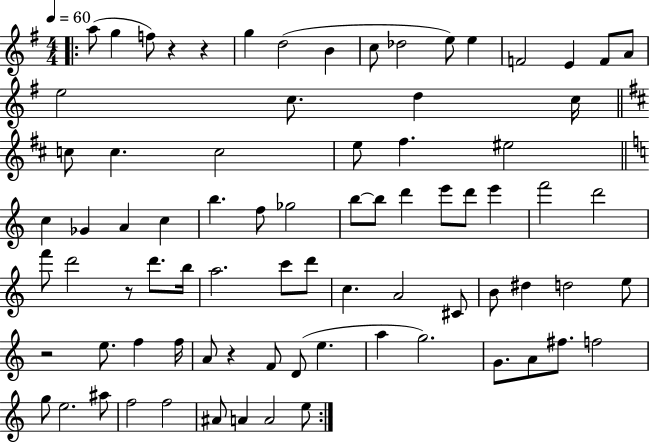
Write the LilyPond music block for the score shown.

{
  \clef treble
  \numericTimeSignature
  \time 4/4
  \key g \major
  \tempo 4 = 60
  \repeat volta 2 { \bar ".|:" a''8( g''4 f''8) r4 r4 | g''4 d''2( b'4 | c''8 des''2 e''8) e''4 | f'2 e'4 f'8 a'8 | \break e''2 c''8. d''4 c''16 | \bar "||" \break \key d \major c''8 c''4. c''2 | e''8 fis''4. eis''2 | \bar "||" \break \key c \major c''4 ges'4 a'4 c''4 | b''4. f''8 ges''2 | b''8~ b''8 d'''4 e'''8 d'''8 e'''4 | f'''2 d'''2 | \break f'''8 d'''2 r8 d'''8. b''16 | a''2. c'''8 d'''8 | c''4. a'2 cis'8 | b'8 dis''4 d''2 e''8 | \break r2 e''8. f''4 f''16 | a'8 r4 f'8 d'8( e''4. | a''4 g''2.) | g'8. a'8 fis''8. f''2 | \break g''8 e''2. ais''8 | f''2 f''2 | ais'8 a'4 a'2 e''8 | }
}